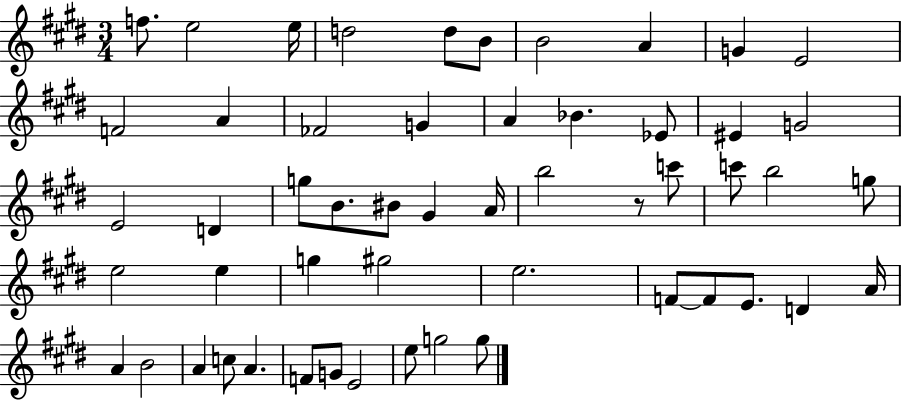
F5/e. E5/h E5/s D5/h D5/e B4/e B4/h A4/q G4/q E4/h F4/h A4/q Fb4/h G4/q A4/q Bb4/q. Eb4/e E#4/q G4/h E4/h D4/q G5/e B4/e. B#4/e G#4/q A4/s B5/h R/e C6/e C6/e B5/h G5/e E5/h E5/q G5/q G#5/h E5/h. F4/e F4/e E4/e. D4/q A4/s A4/q B4/h A4/q C5/e A4/q. F4/e G4/e E4/h E5/e G5/h G5/e